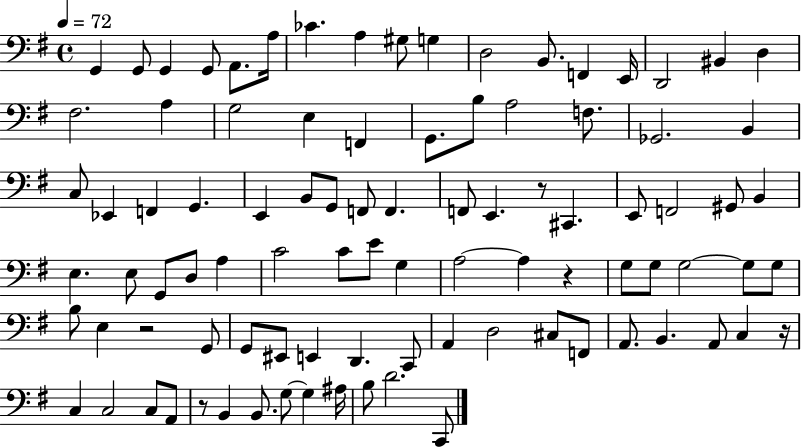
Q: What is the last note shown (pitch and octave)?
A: C2